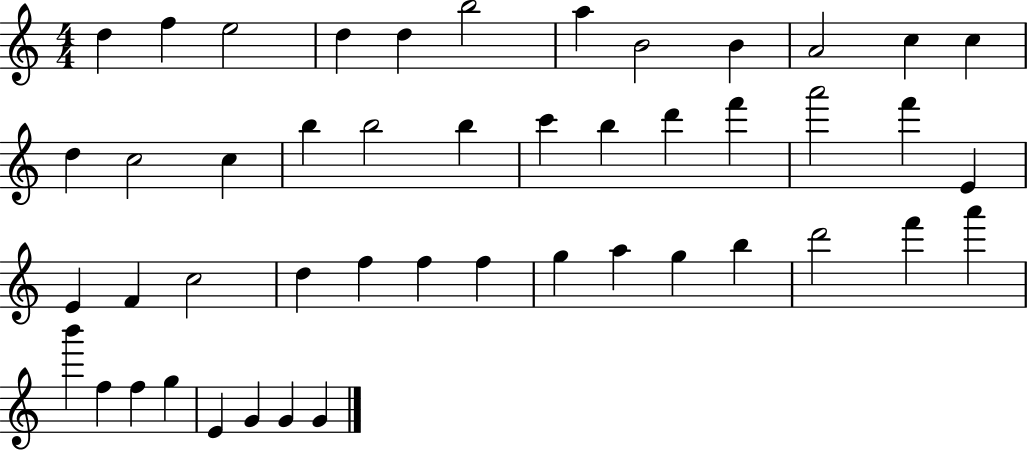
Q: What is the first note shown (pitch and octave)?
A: D5